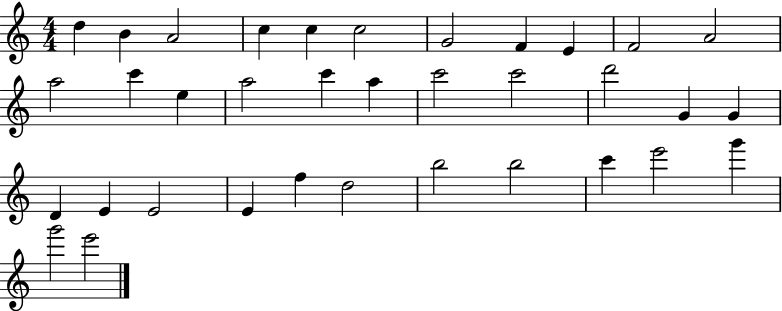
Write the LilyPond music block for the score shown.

{
  \clef treble
  \numericTimeSignature
  \time 4/4
  \key c \major
  d''4 b'4 a'2 | c''4 c''4 c''2 | g'2 f'4 e'4 | f'2 a'2 | \break a''2 c'''4 e''4 | a''2 c'''4 a''4 | c'''2 c'''2 | d'''2 g'4 g'4 | \break d'4 e'4 e'2 | e'4 f''4 d''2 | b''2 b''2 | c'''4 e'''2 g'''4 | \break g'''2 e'''2 | \bar "|."
}